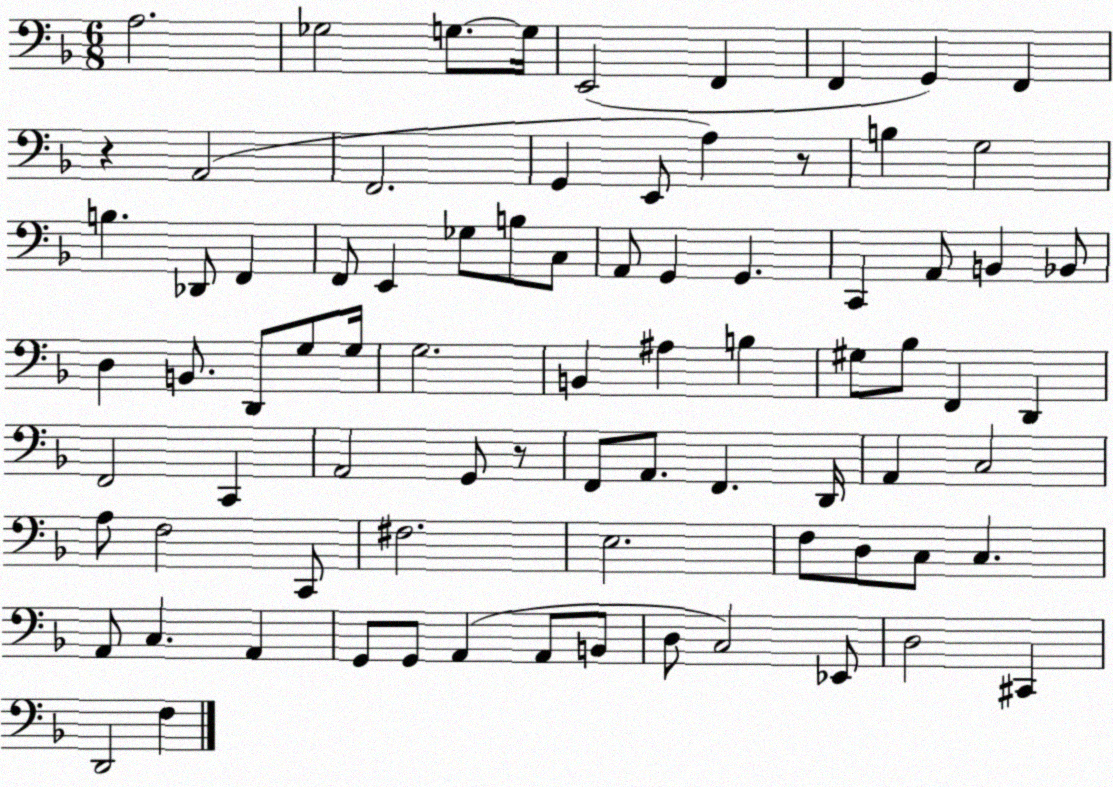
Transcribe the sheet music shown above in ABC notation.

X:1
T:
M:6/8
L:1/8
K:F clef=bass
A,6 | _G,4 =G,3/2- =G,/2 | (E,,4 F,,2 | F,,2 G,,2) F,,2 |
z2 (A,,4 | F,,6 | G,,2 E,, A,2) z | =B,2 G,4 |
=B,3 _D,, F,,2 | F,, E,,2 _G, =B, C, | A,, G,,2 G,,3 | C,,2 A,, =B,,2 _B,, |
D,2 =B,,3/2 D,, G, G,/2 | G,6 | =B,,2 ^A,2 =B,2 | ^G, B, F,,2 D,,2 |
F,,4 C,,2 | A,,4 G,, z | F,, A,,3/2 F,,3 D,,/2 | A,,2 C,4 |
A, F,4 C,, | ^F,6 | E,6 | F, D, C, C,3 |
A,, C,3 A,,2 | G,, G,, (A,,2 A,, =B,, | D, C,4) _E,, | D,4 ^C,,2 |
D,,4 F,2 |]